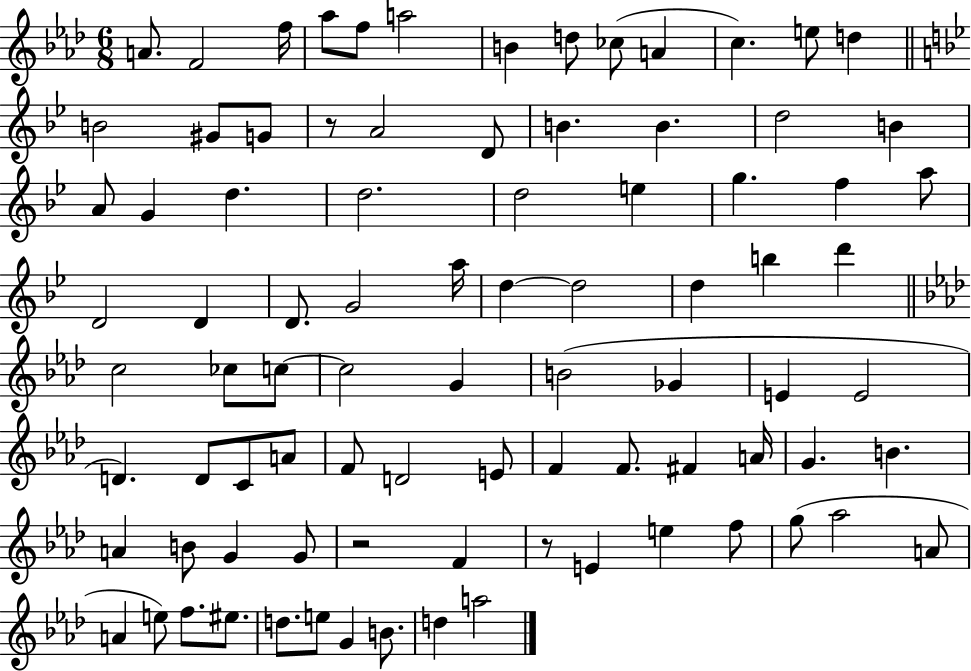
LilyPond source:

{
  \clef treble
  \numericTimeSignature
  \time 6/8
  \key aes \major
  a'8. f'2 f''16 | aes''8 f''8 a''2 | b'4 d''8 ces''8( a'4 | c''4.) e''8 d''4 | \break \bar "||" \break \key g \minor b'2 gis'8 g'8 | r8 a'2 d'8 | b'4. b'4. | d''2 b'4 | \break a'8 g'4 d''4. | d''2. | d''2 e''4 | g''4. f''4 a''8 | \break d'2 d'4 | d'8. g'2 a''16 | d''4~ d''2 | d''4 b''4 d'''4 | \break \bar "||" \break \key f \minor c''2 ces''8 c''8~ | c''2 g'4 | b'2( ges'4 | e'4 e'2 | \break d'4.) d'8 c'8 a'8 | f'8 d'2 e'8 | f'4 f'8. fis'4 a'16 | g'4. b'4. | \break a'4 b'8 g'4 g'8 | r2 f'4 | r8 e'4 e''4 f''8 | g''8( aes''2 a'8 | \break a'4 e''8) f''8. eis''8. | d''8. e''8 g'4 b'8. | d''4 a''2 | \bar "|."
}